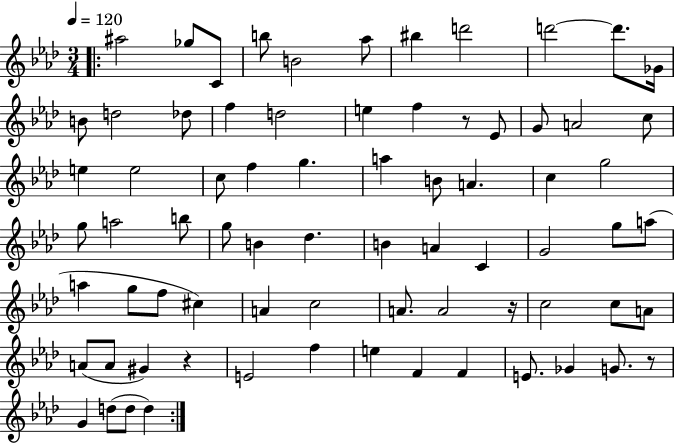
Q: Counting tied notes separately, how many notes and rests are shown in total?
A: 74